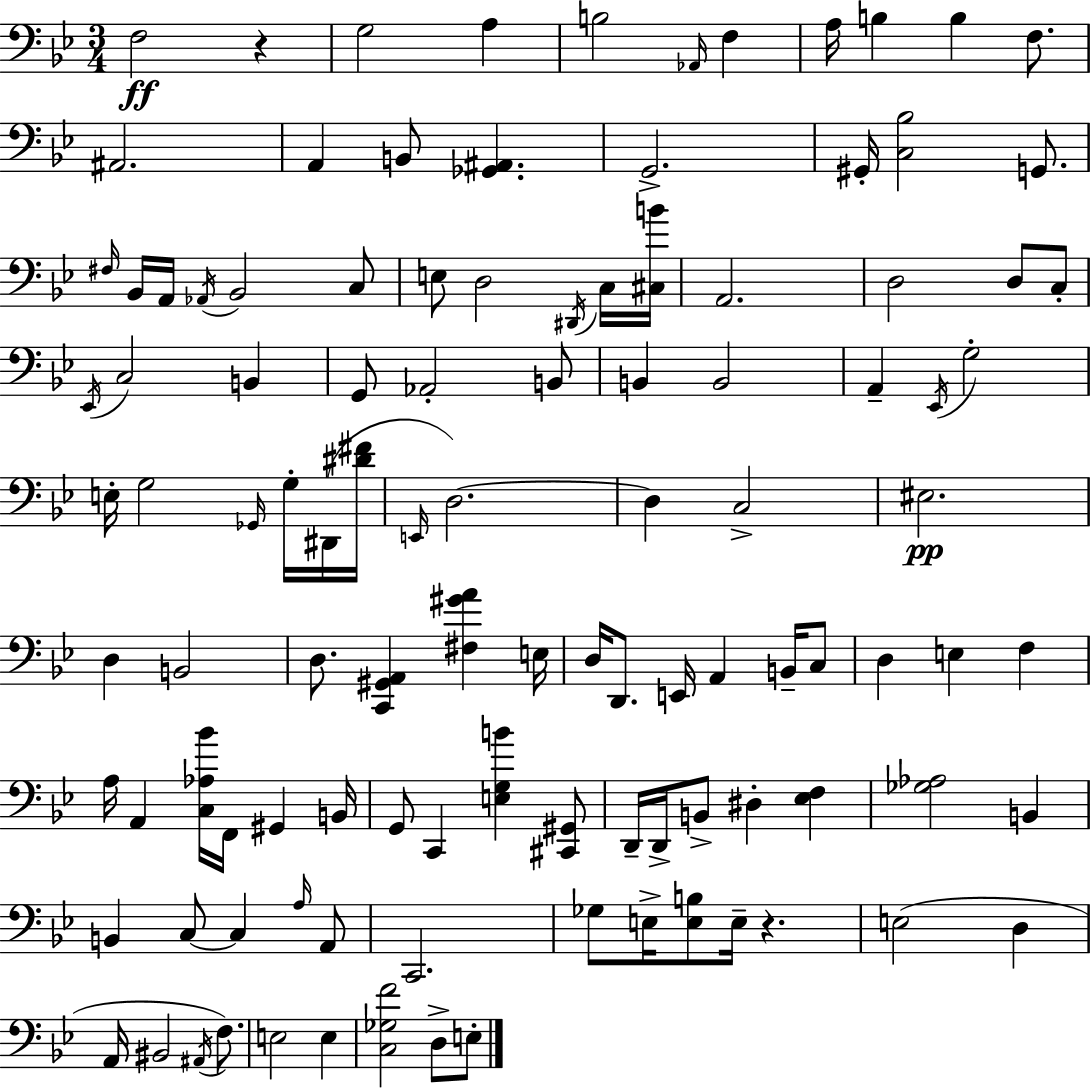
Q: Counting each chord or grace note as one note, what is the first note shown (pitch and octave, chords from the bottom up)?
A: F3